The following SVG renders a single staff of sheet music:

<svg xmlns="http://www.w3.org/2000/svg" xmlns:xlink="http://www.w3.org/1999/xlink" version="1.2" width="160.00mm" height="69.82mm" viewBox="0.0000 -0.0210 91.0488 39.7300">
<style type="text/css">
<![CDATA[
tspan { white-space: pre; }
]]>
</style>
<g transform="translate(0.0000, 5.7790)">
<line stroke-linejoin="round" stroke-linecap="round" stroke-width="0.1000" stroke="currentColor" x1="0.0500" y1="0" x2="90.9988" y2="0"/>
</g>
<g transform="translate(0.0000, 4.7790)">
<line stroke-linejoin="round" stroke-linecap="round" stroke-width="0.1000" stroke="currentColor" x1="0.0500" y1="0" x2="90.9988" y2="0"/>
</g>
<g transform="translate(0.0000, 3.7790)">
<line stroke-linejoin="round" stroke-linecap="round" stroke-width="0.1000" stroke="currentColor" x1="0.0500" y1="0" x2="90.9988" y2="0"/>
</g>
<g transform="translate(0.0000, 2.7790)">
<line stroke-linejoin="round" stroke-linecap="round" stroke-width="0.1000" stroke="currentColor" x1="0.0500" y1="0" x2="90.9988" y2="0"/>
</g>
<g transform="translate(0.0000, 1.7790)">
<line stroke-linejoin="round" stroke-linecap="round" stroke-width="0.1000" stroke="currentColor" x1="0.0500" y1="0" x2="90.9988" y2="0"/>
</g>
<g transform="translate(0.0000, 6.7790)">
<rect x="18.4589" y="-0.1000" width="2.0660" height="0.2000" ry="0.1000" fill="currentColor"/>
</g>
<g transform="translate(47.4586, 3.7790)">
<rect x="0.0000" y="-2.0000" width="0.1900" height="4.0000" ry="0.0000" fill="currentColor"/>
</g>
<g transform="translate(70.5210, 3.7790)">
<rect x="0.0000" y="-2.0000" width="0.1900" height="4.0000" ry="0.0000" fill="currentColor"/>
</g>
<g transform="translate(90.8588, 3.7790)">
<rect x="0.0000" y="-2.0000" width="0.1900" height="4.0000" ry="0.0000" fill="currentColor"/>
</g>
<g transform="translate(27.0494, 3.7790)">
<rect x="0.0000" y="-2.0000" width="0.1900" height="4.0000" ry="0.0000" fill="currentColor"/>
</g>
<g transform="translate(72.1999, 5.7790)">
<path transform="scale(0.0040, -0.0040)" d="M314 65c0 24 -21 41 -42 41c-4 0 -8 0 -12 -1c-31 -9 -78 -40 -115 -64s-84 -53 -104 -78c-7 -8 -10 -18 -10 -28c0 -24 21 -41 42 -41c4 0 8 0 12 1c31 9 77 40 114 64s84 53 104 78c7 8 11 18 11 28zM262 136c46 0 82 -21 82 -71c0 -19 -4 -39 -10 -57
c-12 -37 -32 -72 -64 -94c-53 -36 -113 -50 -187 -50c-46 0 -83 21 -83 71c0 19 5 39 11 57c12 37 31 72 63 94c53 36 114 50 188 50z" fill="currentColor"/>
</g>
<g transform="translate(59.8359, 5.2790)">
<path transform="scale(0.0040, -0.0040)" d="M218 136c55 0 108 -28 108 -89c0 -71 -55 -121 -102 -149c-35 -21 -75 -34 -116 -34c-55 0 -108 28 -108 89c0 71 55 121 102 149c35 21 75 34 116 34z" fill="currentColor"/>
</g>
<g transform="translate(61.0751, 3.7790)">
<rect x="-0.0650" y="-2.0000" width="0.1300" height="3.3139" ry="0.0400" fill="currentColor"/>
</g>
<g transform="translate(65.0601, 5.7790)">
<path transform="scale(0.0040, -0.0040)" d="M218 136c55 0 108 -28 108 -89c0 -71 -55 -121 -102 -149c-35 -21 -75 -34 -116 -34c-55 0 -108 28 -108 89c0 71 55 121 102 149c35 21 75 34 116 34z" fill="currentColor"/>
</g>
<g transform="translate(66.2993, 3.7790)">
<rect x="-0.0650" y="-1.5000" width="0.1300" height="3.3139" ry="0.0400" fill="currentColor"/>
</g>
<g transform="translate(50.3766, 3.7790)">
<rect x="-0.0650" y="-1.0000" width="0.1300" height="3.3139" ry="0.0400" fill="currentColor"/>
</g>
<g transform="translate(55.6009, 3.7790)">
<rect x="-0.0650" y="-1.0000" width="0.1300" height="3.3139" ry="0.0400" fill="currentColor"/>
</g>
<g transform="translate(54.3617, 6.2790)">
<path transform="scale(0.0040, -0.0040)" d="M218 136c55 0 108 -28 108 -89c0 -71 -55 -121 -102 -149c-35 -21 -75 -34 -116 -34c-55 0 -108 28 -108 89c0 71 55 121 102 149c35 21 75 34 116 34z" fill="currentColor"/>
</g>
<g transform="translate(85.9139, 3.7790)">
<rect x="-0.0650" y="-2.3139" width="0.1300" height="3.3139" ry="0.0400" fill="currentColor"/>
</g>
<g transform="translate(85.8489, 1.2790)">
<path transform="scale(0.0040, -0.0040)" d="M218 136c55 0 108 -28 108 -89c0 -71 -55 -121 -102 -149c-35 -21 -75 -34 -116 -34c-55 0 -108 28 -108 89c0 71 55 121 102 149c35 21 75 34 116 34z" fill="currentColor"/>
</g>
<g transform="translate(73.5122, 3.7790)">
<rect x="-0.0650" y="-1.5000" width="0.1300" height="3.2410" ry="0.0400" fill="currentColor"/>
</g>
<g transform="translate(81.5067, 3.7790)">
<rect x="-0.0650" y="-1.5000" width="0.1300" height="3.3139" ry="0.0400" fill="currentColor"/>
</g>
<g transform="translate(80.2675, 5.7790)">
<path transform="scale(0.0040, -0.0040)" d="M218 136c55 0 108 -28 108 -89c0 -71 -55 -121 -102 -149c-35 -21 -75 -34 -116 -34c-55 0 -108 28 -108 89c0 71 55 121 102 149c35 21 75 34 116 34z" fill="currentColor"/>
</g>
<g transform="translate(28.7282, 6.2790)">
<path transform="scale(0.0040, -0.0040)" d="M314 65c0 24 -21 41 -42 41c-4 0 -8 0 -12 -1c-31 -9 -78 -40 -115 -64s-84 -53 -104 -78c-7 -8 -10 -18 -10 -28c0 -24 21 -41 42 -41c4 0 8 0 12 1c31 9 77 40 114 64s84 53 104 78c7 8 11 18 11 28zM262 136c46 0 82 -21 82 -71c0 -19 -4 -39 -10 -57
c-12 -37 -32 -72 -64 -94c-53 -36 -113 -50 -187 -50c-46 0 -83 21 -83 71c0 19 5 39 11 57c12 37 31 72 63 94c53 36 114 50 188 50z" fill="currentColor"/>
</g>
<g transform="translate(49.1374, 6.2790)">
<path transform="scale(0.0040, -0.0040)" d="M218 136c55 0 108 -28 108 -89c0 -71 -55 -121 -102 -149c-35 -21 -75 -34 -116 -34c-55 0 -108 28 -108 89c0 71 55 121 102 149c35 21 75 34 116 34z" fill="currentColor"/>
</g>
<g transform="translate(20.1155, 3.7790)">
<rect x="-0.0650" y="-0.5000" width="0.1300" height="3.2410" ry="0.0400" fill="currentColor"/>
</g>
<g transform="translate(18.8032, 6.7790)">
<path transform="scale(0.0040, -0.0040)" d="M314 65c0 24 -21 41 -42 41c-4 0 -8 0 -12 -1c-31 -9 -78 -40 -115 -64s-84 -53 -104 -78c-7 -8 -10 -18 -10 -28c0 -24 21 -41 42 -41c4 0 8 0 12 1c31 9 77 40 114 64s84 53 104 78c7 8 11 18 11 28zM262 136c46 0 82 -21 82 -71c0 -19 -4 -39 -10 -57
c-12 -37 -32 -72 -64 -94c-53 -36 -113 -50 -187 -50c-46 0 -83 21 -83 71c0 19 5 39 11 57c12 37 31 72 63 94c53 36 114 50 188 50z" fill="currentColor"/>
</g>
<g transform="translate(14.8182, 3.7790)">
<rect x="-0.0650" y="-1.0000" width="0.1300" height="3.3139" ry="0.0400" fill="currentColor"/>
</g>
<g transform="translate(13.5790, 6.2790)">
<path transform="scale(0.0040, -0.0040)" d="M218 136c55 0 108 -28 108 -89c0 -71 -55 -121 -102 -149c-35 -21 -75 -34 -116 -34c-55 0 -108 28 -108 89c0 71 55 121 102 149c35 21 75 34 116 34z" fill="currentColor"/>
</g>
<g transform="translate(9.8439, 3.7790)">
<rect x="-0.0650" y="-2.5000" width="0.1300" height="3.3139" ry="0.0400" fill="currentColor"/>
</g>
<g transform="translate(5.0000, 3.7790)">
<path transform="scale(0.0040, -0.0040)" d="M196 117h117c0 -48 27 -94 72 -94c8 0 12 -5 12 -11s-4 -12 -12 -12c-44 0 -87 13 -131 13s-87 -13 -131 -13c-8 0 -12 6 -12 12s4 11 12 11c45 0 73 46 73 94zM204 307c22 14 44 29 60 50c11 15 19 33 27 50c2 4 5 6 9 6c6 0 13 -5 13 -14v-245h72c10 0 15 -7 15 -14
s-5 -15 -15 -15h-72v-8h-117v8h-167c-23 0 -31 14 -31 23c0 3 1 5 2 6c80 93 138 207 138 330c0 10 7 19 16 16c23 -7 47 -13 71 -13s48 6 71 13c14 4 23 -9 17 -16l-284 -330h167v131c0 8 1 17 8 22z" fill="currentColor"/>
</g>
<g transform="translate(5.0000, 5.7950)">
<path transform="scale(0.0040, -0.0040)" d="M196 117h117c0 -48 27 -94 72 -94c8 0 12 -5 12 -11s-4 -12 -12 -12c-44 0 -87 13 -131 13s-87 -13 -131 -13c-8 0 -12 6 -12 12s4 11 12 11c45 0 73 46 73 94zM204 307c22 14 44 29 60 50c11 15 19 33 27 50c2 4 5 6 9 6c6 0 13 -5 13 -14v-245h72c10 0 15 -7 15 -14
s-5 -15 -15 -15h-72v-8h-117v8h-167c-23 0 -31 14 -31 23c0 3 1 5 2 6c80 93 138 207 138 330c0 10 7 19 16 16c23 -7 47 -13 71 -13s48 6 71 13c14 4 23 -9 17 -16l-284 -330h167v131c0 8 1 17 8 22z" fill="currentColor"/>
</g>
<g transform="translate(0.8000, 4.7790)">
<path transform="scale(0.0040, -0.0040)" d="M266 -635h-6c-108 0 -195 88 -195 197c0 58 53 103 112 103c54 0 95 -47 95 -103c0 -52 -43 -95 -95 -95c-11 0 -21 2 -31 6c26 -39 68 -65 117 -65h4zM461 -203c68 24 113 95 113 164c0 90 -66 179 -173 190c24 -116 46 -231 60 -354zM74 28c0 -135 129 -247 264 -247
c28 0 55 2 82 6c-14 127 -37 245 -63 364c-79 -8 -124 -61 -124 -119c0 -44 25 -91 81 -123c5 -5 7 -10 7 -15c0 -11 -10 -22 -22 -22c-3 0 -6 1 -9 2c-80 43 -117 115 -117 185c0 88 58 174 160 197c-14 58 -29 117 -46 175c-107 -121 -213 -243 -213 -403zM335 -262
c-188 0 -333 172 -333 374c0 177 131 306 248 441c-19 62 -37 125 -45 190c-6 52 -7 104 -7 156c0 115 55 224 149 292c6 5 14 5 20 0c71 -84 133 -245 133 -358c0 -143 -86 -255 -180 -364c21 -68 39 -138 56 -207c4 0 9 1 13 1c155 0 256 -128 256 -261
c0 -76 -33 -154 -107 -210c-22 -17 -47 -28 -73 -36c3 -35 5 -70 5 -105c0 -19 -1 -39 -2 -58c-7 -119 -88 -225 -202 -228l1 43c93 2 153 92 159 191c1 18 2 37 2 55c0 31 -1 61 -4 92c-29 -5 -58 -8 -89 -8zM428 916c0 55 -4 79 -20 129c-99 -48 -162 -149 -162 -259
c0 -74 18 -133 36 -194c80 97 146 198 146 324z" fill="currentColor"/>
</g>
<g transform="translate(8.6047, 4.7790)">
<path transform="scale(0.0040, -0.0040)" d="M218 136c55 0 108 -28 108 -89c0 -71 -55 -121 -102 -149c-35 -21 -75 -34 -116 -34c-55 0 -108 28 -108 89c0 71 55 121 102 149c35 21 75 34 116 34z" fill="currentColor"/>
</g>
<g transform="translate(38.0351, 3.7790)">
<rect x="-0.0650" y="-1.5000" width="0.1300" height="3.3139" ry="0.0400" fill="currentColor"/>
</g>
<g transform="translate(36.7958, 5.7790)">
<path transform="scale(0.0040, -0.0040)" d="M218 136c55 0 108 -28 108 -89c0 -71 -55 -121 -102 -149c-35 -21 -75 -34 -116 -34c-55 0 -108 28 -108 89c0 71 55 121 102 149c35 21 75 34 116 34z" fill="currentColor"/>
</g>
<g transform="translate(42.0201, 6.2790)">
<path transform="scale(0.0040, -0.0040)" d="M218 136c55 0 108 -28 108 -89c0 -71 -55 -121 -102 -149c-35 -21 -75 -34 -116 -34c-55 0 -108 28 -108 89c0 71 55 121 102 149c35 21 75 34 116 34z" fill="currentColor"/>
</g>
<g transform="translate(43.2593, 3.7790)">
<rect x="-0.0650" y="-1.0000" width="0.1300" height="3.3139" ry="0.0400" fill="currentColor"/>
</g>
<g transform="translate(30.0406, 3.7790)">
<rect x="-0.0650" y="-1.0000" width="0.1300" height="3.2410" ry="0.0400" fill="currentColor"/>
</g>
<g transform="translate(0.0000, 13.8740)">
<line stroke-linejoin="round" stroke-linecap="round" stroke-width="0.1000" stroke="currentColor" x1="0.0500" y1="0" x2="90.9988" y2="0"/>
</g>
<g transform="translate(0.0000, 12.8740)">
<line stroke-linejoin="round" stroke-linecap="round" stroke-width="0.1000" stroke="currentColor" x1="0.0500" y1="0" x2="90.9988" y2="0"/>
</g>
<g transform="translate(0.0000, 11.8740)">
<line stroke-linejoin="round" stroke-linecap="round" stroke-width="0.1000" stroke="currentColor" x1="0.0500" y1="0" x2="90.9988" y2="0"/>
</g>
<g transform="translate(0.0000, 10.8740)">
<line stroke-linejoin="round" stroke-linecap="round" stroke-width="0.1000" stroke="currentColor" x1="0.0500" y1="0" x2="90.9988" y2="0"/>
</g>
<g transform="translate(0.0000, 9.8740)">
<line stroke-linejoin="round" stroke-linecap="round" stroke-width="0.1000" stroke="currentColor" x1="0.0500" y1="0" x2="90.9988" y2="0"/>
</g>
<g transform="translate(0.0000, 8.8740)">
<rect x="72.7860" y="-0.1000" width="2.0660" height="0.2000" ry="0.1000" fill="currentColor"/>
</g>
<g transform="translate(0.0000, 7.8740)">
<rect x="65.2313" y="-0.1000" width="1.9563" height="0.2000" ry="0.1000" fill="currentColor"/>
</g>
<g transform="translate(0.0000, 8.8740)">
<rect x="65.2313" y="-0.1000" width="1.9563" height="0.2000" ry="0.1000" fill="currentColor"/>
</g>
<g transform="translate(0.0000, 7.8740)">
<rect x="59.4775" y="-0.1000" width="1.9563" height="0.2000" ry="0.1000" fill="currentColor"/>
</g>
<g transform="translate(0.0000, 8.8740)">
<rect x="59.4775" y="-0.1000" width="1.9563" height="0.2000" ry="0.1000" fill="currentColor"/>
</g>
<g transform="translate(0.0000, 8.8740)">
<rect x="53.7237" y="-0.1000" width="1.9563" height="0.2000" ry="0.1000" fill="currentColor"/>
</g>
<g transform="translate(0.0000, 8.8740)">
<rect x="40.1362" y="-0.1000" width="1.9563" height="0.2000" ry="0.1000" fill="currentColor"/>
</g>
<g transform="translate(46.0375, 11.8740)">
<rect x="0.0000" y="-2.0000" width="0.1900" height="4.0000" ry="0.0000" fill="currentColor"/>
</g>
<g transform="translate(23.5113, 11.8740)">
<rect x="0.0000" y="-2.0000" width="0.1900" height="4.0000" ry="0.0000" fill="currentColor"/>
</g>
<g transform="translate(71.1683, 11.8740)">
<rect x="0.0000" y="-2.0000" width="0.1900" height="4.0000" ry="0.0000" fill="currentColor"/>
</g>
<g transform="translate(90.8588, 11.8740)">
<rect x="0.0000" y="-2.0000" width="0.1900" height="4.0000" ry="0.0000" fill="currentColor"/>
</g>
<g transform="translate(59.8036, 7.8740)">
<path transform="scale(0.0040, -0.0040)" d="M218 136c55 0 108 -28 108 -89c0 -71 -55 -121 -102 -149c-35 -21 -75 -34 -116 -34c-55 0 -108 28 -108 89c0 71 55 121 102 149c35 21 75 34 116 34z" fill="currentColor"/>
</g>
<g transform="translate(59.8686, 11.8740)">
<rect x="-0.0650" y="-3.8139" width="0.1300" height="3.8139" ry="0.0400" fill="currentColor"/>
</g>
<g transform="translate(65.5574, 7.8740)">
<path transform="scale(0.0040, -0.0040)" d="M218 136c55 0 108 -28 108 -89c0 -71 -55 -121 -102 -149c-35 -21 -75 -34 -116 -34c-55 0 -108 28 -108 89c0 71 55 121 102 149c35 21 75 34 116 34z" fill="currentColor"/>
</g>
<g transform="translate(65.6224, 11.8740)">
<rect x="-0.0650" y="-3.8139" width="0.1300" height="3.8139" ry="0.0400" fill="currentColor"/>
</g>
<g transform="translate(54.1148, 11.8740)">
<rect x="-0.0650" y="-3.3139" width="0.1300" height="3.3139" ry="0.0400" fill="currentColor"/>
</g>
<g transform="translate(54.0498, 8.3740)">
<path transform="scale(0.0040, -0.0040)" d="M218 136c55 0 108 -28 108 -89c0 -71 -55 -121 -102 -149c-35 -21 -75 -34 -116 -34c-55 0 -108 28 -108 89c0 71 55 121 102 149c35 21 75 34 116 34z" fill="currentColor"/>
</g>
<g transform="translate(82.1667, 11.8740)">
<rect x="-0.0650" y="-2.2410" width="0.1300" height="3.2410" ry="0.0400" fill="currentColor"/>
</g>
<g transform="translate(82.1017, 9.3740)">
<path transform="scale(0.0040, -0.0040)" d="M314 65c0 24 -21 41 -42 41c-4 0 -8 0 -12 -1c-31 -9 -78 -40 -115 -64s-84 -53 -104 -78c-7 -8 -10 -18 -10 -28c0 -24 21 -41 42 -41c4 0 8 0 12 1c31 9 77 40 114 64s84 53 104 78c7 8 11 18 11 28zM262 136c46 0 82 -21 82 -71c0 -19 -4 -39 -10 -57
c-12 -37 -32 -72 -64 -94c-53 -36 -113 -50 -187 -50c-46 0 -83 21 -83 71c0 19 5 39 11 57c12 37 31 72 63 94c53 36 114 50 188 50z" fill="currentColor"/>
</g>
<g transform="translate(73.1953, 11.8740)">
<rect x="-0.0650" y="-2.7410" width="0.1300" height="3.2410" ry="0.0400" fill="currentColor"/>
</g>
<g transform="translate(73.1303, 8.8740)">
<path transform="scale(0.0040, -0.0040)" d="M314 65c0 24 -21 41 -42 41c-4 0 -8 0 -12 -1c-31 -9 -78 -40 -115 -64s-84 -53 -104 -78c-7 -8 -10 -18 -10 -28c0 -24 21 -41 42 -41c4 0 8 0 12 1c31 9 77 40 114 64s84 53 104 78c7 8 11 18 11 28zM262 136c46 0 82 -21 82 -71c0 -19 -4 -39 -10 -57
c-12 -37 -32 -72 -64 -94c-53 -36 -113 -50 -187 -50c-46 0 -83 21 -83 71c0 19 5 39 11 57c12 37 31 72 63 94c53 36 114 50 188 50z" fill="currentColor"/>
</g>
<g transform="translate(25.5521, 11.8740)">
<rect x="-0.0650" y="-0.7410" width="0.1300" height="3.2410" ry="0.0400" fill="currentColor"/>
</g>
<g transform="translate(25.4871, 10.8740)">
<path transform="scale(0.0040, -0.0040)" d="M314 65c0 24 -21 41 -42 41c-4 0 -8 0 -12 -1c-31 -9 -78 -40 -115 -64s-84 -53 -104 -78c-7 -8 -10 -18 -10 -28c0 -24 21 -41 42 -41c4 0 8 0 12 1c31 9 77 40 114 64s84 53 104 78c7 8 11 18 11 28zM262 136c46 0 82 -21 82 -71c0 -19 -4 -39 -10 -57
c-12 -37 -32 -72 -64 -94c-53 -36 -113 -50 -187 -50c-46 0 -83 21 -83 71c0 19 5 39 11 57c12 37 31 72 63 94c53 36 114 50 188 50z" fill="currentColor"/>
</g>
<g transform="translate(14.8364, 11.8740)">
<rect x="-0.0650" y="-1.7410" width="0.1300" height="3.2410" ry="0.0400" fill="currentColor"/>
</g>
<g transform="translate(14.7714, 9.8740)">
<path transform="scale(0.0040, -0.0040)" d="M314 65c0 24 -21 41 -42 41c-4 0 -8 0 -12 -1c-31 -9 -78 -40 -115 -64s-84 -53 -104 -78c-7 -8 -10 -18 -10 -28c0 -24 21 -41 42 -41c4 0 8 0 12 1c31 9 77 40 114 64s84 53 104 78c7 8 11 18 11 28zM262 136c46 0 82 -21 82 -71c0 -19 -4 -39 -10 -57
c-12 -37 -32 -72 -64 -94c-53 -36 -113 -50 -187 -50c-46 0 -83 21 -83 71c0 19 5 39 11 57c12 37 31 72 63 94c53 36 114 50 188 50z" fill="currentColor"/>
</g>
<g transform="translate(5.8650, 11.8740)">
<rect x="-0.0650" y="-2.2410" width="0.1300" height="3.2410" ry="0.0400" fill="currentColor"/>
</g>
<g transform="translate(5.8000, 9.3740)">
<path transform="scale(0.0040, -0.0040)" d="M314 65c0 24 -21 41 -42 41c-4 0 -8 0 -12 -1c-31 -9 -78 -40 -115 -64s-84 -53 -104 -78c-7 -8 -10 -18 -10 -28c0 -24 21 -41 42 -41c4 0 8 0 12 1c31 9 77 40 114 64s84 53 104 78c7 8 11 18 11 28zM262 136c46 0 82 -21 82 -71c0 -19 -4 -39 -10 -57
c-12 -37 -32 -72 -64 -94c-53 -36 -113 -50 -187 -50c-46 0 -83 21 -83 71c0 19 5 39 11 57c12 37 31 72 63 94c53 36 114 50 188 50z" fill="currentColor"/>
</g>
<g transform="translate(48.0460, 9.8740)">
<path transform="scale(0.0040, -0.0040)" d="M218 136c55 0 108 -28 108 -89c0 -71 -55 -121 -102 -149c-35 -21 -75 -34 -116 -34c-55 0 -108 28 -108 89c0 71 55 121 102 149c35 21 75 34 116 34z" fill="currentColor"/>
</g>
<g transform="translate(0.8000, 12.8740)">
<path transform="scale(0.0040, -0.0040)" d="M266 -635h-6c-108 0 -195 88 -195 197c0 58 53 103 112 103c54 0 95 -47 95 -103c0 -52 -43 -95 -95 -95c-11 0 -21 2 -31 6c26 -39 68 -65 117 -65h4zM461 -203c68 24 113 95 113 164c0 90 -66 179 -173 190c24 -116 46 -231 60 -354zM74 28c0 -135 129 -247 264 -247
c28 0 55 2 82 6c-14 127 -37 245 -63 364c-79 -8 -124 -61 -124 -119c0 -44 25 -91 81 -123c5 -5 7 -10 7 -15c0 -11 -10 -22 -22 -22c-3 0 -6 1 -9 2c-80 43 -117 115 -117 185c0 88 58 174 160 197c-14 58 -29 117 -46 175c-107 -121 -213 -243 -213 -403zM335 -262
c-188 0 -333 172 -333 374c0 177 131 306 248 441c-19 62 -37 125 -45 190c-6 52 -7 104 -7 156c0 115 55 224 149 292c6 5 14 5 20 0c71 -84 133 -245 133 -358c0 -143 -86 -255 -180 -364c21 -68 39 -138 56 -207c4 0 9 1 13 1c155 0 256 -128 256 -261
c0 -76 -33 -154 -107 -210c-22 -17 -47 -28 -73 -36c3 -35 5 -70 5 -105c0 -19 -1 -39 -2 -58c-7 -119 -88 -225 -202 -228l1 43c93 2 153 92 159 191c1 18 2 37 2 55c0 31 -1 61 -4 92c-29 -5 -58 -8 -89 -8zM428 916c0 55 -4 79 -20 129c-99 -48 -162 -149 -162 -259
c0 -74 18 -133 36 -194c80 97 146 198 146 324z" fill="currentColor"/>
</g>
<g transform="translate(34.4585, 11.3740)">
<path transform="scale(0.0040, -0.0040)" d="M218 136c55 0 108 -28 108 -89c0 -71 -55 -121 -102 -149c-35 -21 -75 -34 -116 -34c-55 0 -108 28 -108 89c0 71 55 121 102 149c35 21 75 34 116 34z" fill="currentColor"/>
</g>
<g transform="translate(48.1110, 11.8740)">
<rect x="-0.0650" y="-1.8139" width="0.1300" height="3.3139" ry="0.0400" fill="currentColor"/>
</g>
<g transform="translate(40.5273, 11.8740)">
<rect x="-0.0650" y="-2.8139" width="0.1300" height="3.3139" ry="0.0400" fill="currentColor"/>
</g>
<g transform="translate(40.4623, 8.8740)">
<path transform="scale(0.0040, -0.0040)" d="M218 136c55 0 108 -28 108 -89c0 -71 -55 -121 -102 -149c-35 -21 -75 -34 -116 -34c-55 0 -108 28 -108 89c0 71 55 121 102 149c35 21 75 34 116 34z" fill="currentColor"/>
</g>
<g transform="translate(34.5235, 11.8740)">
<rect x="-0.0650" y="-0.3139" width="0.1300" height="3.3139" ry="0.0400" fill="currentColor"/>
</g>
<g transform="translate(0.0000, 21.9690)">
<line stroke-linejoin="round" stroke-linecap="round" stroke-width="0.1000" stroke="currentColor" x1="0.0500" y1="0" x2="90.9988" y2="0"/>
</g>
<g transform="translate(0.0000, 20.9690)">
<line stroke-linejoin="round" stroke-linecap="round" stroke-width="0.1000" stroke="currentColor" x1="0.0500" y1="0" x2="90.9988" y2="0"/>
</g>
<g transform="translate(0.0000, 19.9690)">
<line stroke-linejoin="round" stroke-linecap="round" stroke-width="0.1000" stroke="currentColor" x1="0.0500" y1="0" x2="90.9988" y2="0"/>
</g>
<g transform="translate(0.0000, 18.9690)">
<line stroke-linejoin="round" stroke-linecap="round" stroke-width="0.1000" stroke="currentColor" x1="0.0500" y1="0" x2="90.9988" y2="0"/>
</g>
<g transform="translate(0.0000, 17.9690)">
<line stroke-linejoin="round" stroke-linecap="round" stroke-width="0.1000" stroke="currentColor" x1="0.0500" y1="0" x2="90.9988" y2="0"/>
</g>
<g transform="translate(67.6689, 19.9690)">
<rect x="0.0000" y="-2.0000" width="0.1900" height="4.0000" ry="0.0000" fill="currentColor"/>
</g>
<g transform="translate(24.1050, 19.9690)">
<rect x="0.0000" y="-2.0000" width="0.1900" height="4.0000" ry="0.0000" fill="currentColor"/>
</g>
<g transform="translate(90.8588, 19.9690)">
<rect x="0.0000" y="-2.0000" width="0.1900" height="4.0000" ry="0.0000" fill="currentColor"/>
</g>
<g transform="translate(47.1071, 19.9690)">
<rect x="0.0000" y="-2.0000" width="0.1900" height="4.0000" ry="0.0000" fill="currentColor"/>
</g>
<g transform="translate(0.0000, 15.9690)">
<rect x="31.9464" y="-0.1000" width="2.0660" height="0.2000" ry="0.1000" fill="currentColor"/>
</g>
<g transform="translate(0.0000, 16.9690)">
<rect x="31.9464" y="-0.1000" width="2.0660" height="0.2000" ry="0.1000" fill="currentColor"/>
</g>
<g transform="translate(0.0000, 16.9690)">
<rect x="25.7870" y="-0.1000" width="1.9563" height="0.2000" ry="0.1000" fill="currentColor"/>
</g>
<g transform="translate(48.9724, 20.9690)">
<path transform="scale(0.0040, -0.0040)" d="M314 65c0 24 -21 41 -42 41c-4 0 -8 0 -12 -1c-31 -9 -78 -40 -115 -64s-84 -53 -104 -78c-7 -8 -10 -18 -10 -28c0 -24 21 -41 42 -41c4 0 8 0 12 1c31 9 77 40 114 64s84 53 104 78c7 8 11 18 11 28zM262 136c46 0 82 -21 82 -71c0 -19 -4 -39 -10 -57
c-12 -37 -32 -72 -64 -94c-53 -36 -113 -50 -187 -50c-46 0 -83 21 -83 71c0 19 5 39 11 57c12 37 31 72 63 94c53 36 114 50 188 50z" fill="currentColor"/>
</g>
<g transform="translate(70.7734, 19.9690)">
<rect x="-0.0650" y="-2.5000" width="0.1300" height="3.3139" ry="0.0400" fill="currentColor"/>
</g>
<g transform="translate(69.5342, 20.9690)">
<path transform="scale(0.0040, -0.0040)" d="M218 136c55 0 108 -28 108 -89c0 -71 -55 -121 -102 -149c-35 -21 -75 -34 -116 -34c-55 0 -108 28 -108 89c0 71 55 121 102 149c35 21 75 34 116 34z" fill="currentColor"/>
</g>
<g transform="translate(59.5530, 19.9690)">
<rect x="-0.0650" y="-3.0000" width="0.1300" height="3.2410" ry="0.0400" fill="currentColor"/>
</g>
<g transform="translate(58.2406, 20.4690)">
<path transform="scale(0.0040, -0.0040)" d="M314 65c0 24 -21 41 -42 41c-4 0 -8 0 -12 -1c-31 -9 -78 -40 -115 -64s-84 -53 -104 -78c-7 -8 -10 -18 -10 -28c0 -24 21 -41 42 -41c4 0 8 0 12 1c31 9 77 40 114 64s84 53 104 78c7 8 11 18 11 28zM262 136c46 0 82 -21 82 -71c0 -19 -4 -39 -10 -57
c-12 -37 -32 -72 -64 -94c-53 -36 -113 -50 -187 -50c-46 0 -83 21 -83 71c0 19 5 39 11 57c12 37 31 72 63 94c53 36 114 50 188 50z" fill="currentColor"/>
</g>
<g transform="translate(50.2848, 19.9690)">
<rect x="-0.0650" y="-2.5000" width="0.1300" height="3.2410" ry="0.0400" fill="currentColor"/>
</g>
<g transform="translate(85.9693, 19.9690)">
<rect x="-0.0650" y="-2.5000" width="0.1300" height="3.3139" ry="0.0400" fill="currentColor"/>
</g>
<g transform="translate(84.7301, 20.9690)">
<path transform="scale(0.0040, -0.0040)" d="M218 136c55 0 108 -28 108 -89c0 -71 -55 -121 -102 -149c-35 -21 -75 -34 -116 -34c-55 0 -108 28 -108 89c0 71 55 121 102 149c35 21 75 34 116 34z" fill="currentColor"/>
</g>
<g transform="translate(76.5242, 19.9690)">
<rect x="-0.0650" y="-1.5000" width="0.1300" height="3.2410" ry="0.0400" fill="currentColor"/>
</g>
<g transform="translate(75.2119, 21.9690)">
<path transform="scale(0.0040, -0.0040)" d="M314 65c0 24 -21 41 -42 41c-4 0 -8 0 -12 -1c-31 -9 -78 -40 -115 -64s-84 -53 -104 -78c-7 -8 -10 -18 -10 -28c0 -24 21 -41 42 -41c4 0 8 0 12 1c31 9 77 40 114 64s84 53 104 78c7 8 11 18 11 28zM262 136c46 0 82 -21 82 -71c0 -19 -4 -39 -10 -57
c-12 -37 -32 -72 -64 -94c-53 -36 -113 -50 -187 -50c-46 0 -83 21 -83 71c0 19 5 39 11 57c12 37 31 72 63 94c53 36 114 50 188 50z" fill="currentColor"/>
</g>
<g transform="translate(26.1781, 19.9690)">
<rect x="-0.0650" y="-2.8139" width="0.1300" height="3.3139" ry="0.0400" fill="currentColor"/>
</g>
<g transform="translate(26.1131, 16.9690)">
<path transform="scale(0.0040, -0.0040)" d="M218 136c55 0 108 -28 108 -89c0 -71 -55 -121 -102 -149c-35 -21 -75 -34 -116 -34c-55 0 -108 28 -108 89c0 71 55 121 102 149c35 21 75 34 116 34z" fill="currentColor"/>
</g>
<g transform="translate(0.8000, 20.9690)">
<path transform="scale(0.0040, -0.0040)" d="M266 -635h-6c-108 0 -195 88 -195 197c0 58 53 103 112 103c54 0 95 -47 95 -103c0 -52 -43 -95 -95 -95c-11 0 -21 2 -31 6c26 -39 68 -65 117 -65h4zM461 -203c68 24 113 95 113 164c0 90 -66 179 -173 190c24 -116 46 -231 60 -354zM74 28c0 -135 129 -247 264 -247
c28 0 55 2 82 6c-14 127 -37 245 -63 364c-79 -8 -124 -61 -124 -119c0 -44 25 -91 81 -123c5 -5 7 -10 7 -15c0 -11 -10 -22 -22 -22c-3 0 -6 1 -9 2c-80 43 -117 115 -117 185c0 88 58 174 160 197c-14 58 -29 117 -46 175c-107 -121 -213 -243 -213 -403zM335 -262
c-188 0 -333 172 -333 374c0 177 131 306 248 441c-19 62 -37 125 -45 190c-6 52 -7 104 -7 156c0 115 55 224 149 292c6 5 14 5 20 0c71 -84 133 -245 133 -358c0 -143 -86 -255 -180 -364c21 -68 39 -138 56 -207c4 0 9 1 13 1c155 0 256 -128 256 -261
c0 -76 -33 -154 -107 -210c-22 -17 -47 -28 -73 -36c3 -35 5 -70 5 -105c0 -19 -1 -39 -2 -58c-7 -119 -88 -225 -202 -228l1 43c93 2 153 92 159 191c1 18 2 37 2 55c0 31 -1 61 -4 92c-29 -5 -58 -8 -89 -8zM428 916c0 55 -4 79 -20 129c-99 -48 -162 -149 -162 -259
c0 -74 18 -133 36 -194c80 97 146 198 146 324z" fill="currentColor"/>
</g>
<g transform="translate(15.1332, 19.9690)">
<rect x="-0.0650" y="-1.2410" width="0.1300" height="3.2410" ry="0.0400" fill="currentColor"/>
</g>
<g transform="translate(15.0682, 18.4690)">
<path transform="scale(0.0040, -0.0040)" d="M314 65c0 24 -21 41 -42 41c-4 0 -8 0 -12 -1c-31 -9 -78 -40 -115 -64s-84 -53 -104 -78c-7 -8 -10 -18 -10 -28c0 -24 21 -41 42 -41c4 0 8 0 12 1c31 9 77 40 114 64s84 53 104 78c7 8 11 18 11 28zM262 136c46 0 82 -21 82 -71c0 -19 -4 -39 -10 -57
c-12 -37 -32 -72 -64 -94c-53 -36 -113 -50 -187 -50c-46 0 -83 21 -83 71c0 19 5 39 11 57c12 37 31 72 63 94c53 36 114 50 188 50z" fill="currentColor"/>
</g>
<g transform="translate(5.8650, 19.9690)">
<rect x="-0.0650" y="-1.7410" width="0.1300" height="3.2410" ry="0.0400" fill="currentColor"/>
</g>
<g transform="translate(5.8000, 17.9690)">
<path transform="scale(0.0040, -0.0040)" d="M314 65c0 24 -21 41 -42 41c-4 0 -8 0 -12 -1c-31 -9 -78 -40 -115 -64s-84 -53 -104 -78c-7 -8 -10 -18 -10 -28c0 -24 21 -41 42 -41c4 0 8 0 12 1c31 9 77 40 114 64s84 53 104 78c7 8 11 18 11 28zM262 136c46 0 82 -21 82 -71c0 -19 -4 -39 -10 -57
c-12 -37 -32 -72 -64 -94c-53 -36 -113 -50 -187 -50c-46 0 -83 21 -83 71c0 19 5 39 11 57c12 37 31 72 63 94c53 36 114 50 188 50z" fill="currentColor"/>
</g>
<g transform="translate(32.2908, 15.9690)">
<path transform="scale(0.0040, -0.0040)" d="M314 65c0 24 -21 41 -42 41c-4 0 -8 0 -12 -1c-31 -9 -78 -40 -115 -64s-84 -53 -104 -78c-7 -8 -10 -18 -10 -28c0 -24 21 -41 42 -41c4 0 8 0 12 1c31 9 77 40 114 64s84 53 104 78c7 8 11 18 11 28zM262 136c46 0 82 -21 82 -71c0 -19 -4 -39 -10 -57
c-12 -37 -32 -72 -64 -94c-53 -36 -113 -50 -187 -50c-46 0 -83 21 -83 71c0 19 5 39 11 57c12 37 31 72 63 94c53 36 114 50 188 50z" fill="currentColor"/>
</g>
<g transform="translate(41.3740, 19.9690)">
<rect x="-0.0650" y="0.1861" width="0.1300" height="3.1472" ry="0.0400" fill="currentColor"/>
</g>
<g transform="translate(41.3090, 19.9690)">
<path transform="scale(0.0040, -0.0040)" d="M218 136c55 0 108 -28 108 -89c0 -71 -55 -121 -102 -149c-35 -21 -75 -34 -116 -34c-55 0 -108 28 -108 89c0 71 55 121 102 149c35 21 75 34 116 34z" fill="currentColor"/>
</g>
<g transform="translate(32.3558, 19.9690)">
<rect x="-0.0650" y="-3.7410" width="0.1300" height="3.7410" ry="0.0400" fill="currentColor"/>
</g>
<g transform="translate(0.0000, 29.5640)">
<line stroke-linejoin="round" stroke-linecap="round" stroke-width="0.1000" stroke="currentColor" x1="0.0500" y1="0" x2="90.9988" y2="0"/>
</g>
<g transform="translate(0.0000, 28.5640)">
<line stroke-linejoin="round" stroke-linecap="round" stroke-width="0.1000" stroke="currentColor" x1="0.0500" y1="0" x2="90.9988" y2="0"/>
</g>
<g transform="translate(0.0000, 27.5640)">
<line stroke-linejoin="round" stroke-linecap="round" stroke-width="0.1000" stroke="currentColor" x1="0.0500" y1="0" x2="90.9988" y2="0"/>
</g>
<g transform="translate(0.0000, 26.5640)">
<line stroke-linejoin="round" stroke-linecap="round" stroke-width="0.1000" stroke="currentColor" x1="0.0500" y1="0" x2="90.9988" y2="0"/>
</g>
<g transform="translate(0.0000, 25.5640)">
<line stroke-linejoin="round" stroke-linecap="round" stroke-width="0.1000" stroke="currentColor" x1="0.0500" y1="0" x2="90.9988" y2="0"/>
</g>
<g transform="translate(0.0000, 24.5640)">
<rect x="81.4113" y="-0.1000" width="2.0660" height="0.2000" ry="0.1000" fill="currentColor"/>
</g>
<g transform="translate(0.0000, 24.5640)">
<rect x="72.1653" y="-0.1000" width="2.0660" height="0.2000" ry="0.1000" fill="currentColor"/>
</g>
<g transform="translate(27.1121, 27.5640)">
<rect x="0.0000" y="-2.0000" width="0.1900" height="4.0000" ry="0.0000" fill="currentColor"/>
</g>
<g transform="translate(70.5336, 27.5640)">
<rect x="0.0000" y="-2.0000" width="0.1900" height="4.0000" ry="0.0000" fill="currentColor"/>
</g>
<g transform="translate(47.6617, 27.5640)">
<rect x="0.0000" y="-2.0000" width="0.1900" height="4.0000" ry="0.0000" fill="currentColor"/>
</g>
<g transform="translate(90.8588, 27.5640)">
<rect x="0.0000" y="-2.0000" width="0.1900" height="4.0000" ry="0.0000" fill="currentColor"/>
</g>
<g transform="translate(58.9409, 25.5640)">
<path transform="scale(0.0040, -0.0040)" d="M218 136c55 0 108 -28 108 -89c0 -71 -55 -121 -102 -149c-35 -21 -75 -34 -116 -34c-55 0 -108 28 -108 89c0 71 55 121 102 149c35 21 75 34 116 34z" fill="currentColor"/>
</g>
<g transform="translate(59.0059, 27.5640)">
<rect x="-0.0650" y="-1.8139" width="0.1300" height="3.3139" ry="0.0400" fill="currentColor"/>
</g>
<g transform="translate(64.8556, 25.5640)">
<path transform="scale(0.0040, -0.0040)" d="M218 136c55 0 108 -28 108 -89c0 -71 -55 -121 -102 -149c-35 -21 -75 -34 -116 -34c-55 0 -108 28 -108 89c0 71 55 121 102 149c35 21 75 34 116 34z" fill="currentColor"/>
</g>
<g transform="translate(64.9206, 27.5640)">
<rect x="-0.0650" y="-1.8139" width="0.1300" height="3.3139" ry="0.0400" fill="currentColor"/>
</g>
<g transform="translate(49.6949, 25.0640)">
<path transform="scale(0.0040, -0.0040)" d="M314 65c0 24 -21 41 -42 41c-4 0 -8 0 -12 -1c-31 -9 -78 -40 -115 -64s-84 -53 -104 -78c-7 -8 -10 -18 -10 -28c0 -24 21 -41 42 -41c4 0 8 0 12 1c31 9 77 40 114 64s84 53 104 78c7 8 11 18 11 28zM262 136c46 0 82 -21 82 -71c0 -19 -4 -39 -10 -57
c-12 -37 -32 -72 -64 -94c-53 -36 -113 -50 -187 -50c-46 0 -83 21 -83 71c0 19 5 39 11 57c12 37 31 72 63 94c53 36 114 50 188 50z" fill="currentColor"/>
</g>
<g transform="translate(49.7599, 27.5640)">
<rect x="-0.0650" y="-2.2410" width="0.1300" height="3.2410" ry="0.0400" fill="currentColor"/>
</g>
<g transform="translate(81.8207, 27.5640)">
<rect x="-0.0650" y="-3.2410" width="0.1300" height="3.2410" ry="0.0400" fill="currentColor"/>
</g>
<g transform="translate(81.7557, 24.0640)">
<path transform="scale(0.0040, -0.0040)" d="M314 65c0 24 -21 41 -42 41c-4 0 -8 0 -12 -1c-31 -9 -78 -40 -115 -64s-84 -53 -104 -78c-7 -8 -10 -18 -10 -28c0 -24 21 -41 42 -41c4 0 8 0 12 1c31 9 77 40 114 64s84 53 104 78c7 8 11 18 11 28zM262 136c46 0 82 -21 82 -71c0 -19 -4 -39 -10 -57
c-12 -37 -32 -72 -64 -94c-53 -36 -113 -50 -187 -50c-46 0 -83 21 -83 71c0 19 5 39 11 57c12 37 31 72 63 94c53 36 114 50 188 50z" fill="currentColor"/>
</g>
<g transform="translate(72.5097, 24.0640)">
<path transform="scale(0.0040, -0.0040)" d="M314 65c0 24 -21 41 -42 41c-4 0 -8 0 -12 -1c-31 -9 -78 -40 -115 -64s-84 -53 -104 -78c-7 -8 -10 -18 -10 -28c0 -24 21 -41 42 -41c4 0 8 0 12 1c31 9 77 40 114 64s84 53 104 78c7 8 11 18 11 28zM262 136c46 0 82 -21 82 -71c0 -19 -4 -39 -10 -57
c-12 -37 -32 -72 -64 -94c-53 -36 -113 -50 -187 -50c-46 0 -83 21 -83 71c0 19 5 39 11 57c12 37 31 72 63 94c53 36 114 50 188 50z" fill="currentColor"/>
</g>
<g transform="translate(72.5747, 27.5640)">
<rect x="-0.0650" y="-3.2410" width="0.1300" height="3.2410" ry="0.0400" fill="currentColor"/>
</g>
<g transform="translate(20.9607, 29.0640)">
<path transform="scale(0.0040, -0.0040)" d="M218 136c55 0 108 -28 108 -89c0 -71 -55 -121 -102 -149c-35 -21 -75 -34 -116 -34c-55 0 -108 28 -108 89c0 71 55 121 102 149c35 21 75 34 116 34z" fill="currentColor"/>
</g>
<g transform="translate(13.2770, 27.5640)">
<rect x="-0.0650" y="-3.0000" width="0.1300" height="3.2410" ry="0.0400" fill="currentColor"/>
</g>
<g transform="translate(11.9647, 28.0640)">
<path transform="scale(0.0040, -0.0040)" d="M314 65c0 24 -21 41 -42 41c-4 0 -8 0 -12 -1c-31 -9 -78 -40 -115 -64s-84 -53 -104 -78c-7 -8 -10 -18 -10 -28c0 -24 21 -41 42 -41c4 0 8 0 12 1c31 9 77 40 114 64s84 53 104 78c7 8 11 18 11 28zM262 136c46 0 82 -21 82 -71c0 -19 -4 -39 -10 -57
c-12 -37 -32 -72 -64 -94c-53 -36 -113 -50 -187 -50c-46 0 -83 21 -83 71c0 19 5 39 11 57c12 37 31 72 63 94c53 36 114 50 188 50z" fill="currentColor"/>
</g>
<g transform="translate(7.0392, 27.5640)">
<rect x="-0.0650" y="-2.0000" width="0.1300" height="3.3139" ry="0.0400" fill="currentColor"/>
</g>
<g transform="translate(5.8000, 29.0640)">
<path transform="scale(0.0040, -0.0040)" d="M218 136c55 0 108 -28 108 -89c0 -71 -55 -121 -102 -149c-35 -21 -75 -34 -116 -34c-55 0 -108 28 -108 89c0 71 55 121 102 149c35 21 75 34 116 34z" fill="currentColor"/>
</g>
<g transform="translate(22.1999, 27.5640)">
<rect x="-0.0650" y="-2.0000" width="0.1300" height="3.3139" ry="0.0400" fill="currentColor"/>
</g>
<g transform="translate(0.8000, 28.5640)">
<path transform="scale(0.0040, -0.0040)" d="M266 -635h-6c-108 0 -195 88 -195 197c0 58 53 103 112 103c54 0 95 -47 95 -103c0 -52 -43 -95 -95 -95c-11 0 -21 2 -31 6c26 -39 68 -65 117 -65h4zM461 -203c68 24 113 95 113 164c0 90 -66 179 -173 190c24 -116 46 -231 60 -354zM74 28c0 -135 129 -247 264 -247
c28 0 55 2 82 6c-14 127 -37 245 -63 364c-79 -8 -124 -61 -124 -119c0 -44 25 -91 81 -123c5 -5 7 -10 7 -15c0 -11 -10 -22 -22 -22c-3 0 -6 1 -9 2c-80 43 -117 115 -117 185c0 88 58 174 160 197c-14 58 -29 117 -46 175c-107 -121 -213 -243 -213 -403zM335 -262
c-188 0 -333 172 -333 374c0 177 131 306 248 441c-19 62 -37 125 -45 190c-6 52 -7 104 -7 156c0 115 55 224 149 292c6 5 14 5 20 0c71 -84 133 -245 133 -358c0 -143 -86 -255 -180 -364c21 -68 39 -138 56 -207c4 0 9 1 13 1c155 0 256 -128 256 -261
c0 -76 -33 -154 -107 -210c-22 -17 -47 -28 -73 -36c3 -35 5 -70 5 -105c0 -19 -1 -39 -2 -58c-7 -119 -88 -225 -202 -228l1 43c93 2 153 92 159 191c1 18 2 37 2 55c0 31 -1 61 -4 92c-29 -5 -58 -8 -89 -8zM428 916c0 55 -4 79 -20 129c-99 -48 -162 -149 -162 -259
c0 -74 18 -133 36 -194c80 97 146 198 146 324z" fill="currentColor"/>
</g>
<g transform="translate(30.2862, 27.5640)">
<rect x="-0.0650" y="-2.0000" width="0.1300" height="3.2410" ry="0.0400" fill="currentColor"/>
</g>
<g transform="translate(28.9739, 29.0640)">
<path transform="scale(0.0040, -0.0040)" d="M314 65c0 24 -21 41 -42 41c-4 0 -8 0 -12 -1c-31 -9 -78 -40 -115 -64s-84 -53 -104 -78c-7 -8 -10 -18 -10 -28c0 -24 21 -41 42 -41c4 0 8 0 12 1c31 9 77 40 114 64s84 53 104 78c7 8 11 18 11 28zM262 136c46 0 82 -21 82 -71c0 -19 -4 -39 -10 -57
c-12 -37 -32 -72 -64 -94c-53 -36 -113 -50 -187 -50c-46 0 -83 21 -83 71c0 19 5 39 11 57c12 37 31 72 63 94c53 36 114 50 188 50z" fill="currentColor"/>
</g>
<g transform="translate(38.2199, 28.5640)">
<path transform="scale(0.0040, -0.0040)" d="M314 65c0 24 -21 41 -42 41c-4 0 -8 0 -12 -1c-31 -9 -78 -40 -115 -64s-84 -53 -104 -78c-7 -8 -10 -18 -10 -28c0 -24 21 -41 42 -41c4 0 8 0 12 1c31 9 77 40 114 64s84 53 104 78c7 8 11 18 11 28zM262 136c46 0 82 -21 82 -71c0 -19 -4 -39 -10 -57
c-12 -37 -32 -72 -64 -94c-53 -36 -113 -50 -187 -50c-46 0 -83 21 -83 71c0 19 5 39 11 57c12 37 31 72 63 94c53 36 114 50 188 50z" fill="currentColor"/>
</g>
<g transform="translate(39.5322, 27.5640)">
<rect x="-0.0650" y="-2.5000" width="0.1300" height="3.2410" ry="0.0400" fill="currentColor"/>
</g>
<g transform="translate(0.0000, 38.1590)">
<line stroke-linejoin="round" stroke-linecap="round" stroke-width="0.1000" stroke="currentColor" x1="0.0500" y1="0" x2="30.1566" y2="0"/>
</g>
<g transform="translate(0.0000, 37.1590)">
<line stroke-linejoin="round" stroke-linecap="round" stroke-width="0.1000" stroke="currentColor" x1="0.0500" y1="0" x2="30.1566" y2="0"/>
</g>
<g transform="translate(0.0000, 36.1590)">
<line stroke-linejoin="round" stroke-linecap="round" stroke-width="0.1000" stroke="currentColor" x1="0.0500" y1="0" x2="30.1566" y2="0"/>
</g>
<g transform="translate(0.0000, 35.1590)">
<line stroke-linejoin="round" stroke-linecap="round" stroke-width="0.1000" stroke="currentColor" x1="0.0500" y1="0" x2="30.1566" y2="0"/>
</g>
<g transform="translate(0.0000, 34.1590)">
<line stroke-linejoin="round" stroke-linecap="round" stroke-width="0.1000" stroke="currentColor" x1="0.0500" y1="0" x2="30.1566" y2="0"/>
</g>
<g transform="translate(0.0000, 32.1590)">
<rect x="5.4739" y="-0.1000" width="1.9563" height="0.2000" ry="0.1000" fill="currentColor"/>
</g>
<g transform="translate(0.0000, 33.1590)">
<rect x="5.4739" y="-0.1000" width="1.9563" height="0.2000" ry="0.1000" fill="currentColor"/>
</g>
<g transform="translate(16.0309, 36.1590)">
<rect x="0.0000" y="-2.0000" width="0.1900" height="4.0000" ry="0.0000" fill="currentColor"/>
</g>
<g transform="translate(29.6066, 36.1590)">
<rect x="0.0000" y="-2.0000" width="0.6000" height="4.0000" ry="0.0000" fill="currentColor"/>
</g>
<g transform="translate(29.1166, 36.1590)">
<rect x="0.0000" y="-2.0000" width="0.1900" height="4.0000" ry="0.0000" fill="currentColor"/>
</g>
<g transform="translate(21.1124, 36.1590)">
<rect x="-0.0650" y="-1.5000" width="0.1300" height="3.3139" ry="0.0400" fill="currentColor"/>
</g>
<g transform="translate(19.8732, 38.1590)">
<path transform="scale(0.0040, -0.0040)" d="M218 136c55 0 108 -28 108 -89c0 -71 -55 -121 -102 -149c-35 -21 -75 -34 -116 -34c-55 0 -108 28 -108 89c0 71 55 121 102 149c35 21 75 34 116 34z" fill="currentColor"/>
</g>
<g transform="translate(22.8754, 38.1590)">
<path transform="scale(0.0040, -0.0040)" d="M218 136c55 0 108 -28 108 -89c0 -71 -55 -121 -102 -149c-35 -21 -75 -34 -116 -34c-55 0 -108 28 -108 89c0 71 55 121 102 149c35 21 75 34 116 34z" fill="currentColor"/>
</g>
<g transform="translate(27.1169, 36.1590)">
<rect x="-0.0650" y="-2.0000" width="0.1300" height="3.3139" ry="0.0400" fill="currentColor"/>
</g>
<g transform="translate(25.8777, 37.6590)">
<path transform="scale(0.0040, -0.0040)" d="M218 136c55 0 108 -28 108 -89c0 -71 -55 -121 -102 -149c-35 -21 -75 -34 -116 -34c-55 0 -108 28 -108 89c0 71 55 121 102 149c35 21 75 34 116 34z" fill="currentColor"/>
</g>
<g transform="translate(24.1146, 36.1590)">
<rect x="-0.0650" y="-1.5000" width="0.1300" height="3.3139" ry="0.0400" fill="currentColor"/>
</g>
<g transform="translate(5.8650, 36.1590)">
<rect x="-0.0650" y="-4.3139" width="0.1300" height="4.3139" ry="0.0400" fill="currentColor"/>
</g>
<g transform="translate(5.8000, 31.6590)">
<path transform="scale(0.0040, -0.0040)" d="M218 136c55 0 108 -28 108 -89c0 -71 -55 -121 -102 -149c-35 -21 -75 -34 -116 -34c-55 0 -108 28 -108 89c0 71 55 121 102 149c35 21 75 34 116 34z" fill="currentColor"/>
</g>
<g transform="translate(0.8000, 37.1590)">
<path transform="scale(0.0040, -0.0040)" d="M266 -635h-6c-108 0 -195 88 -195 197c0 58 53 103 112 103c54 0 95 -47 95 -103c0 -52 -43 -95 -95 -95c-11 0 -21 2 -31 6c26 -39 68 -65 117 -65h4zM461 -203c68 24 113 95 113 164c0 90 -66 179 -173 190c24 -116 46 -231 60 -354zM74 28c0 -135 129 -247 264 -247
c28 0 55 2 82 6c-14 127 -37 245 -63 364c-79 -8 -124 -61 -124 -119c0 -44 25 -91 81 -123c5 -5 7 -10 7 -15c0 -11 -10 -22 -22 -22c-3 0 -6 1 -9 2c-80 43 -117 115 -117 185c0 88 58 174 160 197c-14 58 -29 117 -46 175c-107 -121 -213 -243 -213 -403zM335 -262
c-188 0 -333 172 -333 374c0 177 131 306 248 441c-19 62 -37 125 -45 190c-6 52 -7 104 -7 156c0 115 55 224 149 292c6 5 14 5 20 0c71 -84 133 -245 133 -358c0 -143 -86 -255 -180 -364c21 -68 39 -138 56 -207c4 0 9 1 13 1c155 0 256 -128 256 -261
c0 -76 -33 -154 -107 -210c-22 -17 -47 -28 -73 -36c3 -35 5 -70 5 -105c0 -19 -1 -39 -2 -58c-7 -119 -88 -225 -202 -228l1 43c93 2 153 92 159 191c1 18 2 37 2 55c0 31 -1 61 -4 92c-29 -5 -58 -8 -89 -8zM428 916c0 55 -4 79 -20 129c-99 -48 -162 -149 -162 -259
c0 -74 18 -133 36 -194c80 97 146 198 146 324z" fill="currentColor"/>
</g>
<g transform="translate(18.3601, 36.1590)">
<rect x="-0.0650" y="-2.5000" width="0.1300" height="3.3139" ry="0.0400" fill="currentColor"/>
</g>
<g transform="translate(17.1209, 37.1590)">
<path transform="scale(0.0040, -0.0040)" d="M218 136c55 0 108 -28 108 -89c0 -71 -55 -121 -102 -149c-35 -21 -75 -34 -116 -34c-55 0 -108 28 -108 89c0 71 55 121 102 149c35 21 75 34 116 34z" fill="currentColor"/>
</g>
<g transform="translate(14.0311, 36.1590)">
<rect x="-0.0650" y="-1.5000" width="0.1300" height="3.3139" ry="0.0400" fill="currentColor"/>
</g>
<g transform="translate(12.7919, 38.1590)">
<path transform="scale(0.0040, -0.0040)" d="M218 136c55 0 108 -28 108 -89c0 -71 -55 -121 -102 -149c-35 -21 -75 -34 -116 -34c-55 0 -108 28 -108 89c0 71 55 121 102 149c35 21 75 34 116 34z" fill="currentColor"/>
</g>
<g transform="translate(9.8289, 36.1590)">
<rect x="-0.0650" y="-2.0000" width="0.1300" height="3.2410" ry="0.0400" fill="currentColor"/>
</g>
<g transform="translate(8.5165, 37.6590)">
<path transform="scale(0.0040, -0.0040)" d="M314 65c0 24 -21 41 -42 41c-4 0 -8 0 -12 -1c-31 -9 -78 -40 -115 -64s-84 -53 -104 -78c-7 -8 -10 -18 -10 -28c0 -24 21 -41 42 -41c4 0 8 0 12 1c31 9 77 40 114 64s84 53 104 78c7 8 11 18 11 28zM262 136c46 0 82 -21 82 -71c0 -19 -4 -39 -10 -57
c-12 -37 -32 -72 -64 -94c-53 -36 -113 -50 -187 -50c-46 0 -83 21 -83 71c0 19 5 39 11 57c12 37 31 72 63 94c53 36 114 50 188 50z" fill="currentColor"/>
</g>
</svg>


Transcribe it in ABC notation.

X:1
T:
M:4/4
L:1/8
K:C
G2 D2 C4 | D4 E2 D2 | D2 D2 F2 E2 | E4 E2 g2 |
g4 f4 | d4 c2 a2 | f2 b2 c'2 c'2 | a4 g4 |
f4 e4 | a2 c'4 B2 | G4 A4 | G2 E4 G2 |
F2 A4 F2 | F4 G4 | g4 f2 f2 | b4 b4 |
d'2 F4 E2 | G2 E2 E2 F2 |]